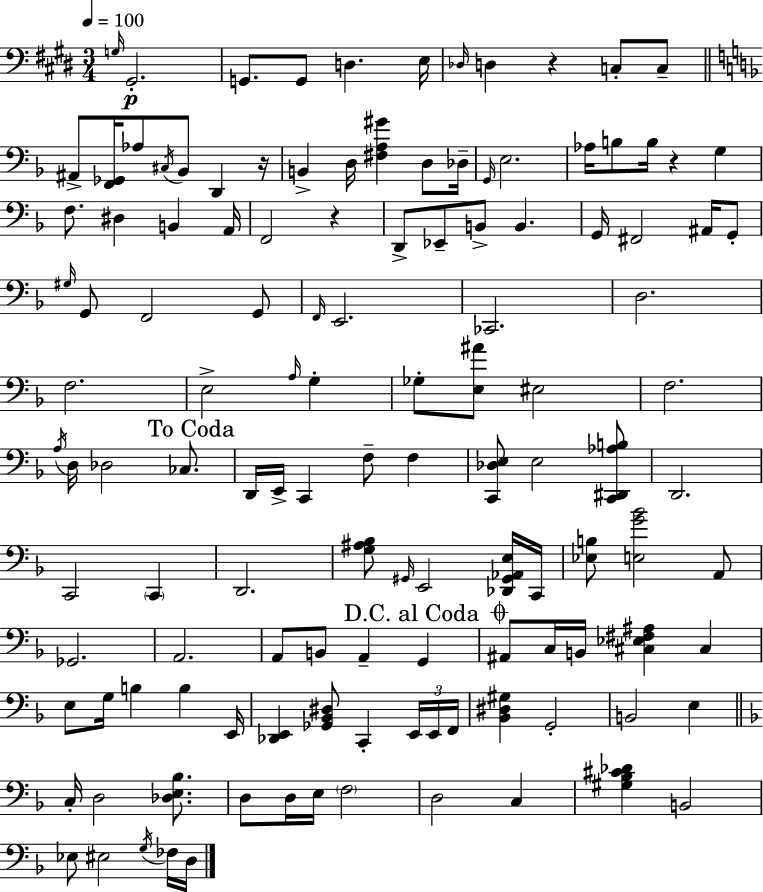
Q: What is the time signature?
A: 3/4